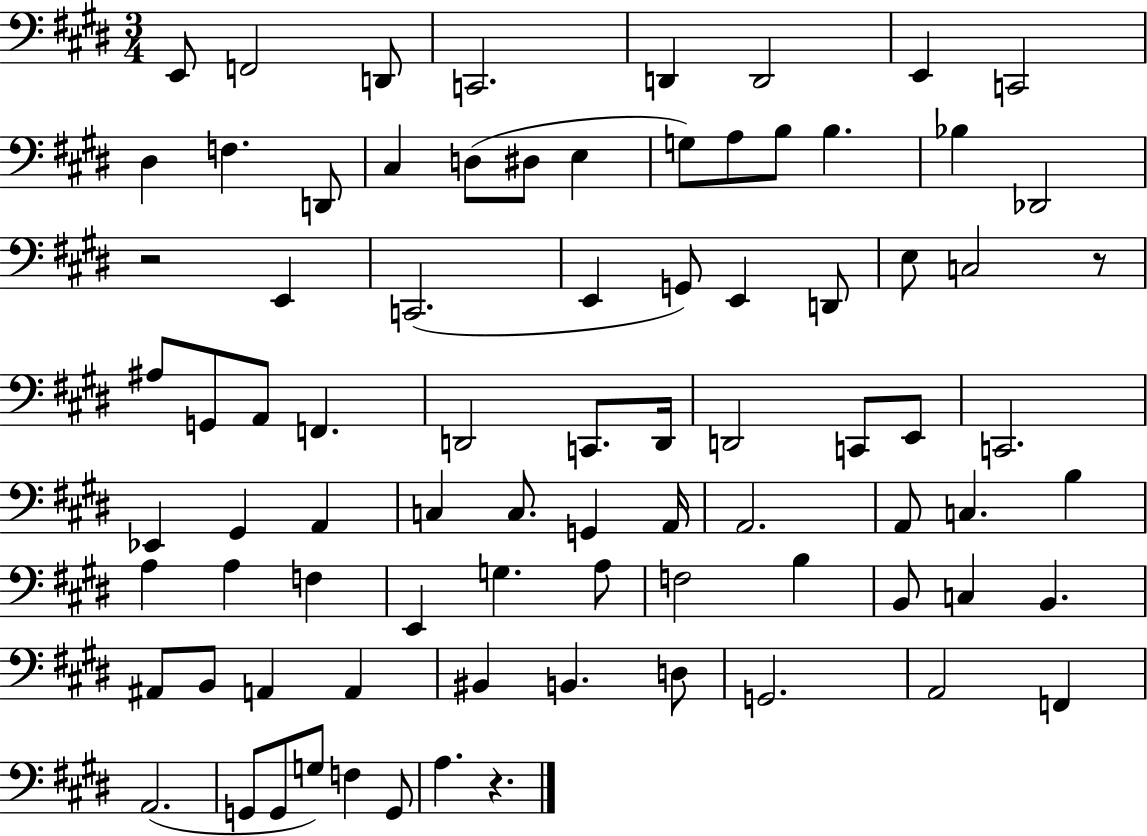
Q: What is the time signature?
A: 3/4